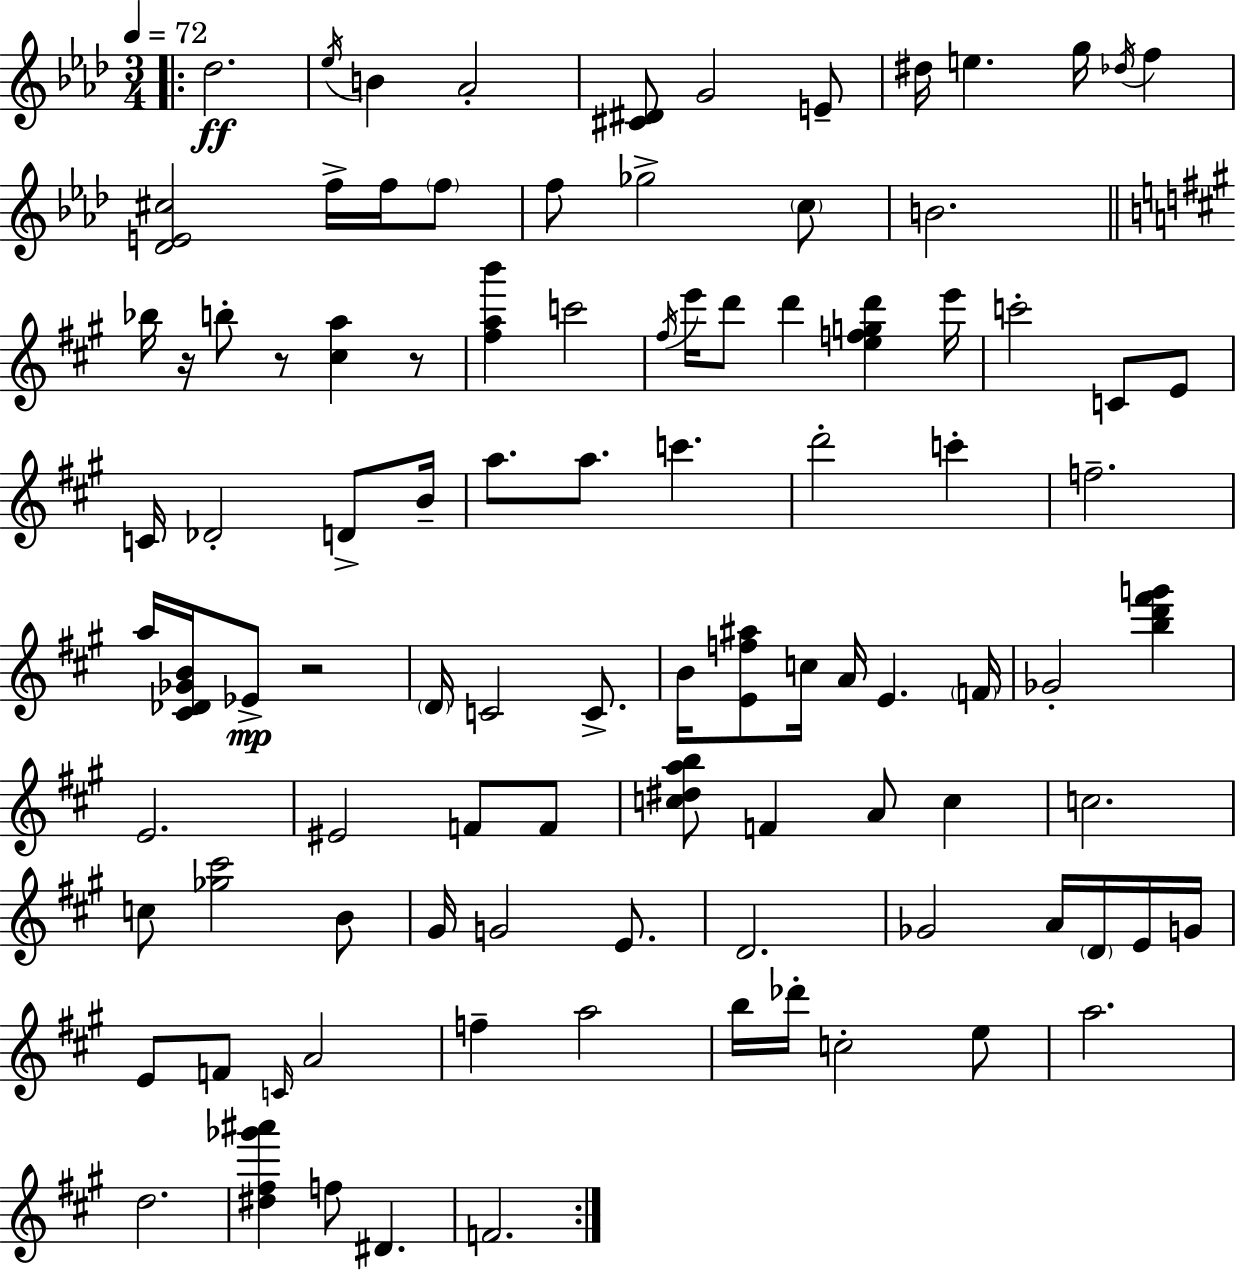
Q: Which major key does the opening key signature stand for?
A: Ab major